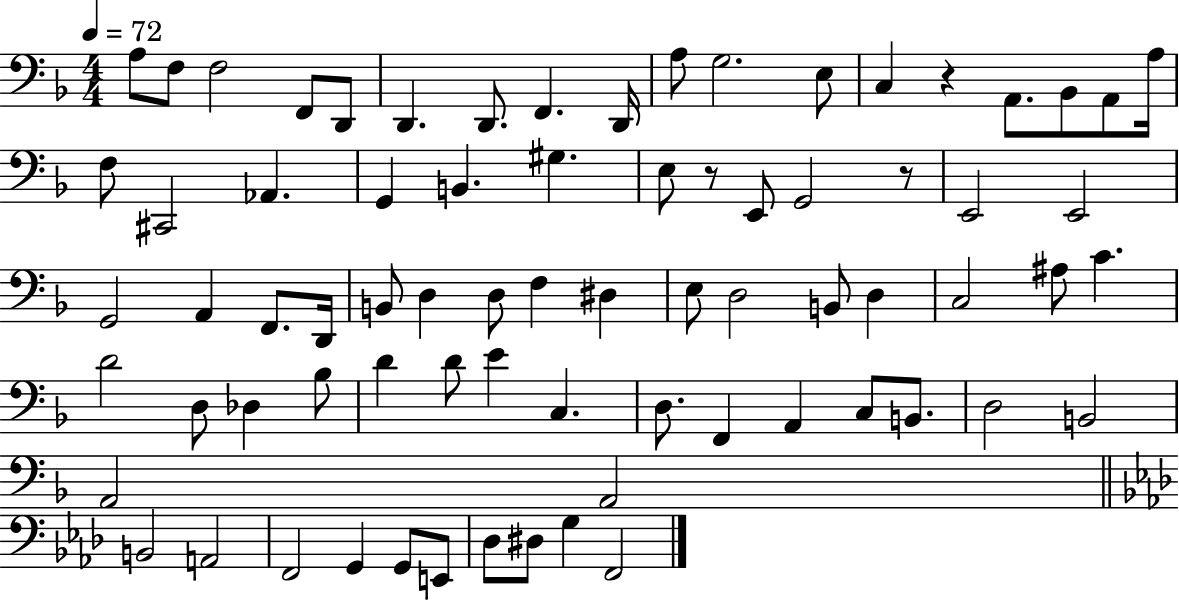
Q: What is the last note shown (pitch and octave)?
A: F2